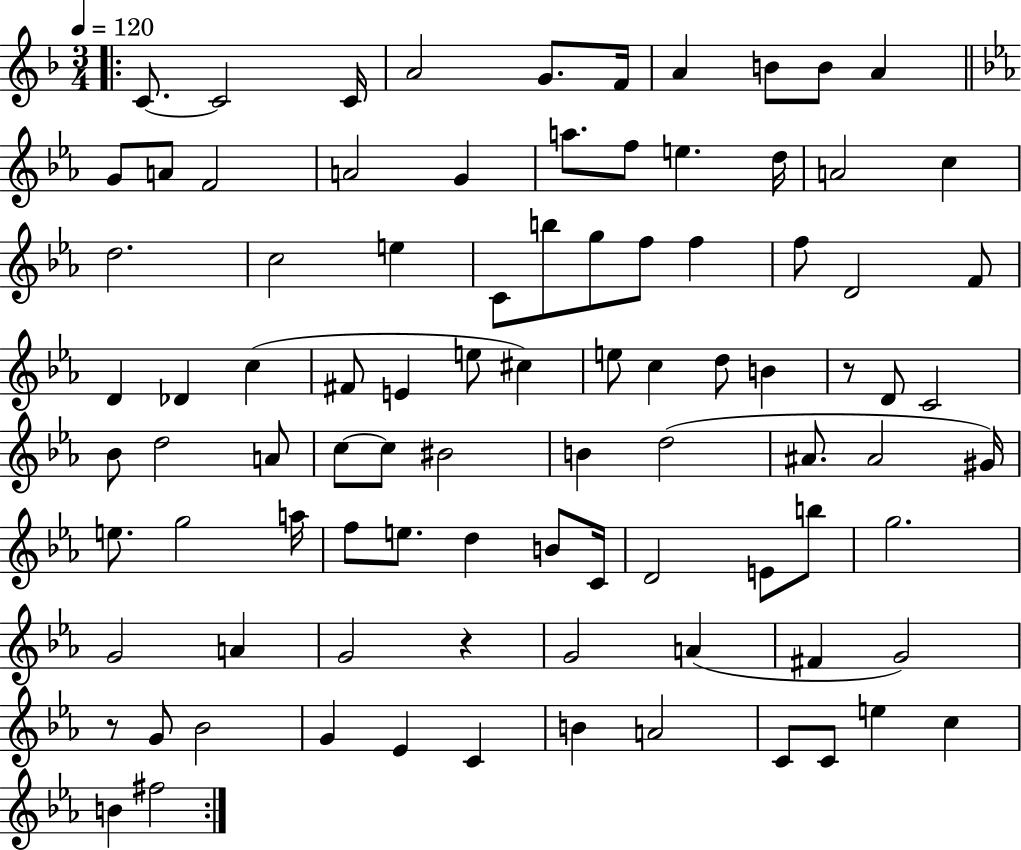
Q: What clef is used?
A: treble